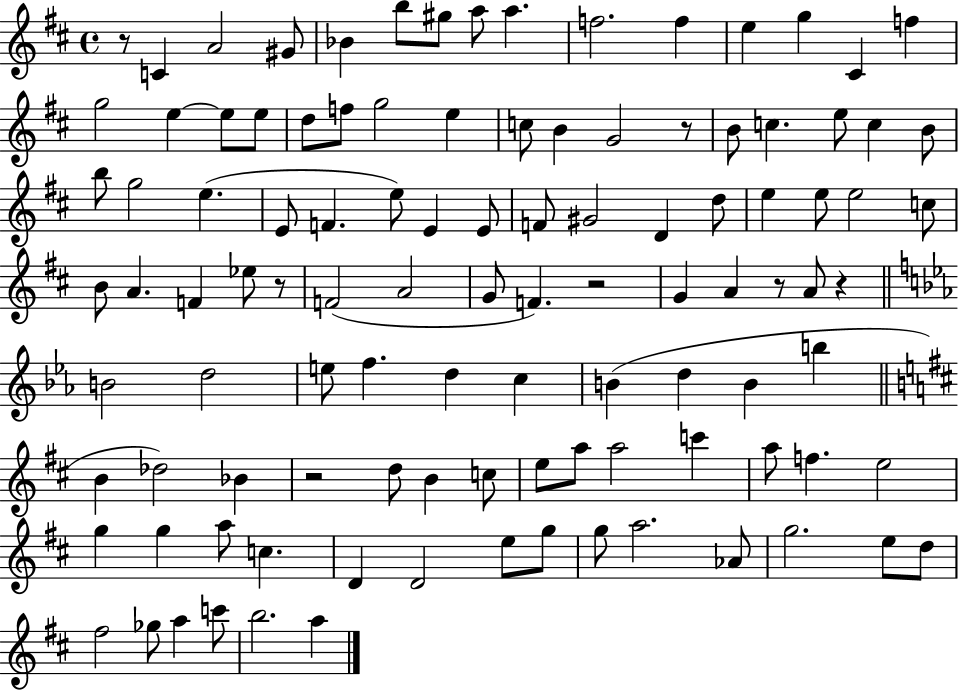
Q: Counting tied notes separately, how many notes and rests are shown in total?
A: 107